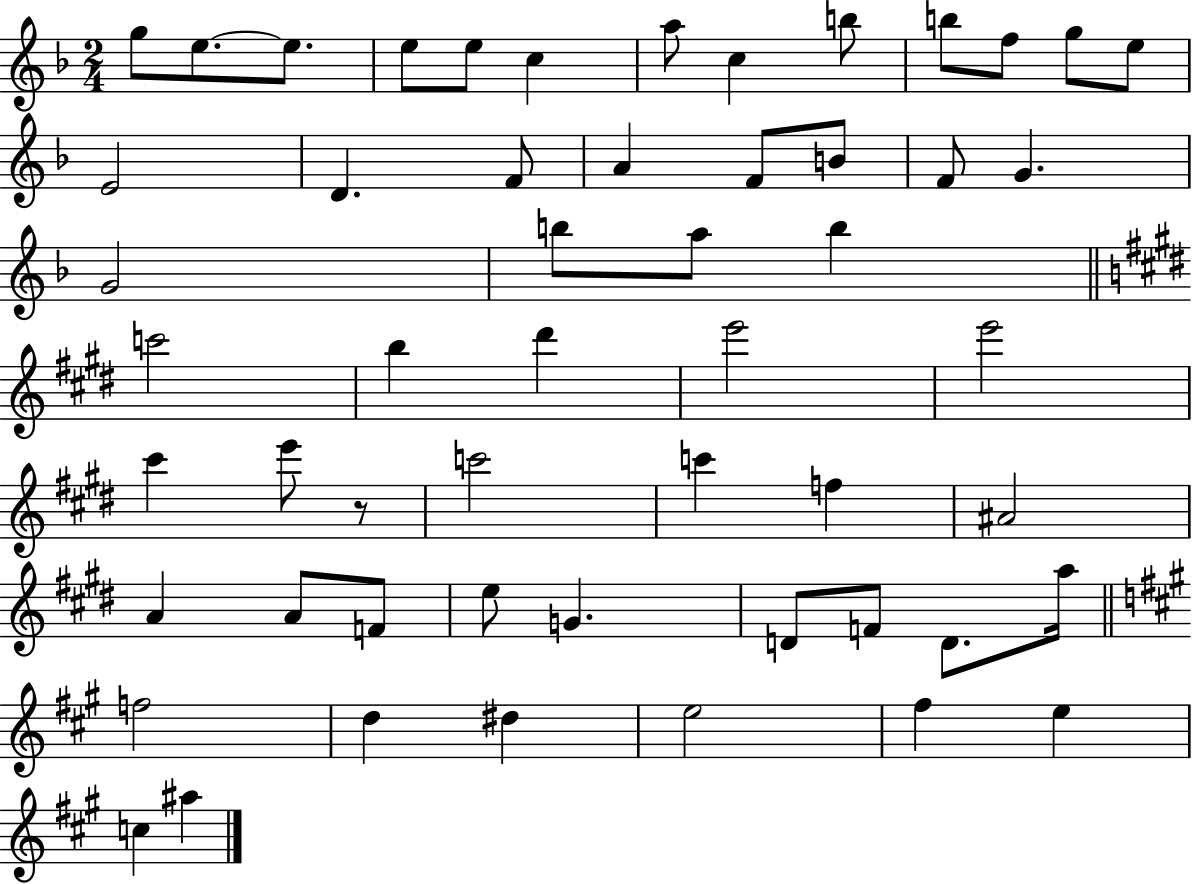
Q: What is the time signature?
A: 2/4